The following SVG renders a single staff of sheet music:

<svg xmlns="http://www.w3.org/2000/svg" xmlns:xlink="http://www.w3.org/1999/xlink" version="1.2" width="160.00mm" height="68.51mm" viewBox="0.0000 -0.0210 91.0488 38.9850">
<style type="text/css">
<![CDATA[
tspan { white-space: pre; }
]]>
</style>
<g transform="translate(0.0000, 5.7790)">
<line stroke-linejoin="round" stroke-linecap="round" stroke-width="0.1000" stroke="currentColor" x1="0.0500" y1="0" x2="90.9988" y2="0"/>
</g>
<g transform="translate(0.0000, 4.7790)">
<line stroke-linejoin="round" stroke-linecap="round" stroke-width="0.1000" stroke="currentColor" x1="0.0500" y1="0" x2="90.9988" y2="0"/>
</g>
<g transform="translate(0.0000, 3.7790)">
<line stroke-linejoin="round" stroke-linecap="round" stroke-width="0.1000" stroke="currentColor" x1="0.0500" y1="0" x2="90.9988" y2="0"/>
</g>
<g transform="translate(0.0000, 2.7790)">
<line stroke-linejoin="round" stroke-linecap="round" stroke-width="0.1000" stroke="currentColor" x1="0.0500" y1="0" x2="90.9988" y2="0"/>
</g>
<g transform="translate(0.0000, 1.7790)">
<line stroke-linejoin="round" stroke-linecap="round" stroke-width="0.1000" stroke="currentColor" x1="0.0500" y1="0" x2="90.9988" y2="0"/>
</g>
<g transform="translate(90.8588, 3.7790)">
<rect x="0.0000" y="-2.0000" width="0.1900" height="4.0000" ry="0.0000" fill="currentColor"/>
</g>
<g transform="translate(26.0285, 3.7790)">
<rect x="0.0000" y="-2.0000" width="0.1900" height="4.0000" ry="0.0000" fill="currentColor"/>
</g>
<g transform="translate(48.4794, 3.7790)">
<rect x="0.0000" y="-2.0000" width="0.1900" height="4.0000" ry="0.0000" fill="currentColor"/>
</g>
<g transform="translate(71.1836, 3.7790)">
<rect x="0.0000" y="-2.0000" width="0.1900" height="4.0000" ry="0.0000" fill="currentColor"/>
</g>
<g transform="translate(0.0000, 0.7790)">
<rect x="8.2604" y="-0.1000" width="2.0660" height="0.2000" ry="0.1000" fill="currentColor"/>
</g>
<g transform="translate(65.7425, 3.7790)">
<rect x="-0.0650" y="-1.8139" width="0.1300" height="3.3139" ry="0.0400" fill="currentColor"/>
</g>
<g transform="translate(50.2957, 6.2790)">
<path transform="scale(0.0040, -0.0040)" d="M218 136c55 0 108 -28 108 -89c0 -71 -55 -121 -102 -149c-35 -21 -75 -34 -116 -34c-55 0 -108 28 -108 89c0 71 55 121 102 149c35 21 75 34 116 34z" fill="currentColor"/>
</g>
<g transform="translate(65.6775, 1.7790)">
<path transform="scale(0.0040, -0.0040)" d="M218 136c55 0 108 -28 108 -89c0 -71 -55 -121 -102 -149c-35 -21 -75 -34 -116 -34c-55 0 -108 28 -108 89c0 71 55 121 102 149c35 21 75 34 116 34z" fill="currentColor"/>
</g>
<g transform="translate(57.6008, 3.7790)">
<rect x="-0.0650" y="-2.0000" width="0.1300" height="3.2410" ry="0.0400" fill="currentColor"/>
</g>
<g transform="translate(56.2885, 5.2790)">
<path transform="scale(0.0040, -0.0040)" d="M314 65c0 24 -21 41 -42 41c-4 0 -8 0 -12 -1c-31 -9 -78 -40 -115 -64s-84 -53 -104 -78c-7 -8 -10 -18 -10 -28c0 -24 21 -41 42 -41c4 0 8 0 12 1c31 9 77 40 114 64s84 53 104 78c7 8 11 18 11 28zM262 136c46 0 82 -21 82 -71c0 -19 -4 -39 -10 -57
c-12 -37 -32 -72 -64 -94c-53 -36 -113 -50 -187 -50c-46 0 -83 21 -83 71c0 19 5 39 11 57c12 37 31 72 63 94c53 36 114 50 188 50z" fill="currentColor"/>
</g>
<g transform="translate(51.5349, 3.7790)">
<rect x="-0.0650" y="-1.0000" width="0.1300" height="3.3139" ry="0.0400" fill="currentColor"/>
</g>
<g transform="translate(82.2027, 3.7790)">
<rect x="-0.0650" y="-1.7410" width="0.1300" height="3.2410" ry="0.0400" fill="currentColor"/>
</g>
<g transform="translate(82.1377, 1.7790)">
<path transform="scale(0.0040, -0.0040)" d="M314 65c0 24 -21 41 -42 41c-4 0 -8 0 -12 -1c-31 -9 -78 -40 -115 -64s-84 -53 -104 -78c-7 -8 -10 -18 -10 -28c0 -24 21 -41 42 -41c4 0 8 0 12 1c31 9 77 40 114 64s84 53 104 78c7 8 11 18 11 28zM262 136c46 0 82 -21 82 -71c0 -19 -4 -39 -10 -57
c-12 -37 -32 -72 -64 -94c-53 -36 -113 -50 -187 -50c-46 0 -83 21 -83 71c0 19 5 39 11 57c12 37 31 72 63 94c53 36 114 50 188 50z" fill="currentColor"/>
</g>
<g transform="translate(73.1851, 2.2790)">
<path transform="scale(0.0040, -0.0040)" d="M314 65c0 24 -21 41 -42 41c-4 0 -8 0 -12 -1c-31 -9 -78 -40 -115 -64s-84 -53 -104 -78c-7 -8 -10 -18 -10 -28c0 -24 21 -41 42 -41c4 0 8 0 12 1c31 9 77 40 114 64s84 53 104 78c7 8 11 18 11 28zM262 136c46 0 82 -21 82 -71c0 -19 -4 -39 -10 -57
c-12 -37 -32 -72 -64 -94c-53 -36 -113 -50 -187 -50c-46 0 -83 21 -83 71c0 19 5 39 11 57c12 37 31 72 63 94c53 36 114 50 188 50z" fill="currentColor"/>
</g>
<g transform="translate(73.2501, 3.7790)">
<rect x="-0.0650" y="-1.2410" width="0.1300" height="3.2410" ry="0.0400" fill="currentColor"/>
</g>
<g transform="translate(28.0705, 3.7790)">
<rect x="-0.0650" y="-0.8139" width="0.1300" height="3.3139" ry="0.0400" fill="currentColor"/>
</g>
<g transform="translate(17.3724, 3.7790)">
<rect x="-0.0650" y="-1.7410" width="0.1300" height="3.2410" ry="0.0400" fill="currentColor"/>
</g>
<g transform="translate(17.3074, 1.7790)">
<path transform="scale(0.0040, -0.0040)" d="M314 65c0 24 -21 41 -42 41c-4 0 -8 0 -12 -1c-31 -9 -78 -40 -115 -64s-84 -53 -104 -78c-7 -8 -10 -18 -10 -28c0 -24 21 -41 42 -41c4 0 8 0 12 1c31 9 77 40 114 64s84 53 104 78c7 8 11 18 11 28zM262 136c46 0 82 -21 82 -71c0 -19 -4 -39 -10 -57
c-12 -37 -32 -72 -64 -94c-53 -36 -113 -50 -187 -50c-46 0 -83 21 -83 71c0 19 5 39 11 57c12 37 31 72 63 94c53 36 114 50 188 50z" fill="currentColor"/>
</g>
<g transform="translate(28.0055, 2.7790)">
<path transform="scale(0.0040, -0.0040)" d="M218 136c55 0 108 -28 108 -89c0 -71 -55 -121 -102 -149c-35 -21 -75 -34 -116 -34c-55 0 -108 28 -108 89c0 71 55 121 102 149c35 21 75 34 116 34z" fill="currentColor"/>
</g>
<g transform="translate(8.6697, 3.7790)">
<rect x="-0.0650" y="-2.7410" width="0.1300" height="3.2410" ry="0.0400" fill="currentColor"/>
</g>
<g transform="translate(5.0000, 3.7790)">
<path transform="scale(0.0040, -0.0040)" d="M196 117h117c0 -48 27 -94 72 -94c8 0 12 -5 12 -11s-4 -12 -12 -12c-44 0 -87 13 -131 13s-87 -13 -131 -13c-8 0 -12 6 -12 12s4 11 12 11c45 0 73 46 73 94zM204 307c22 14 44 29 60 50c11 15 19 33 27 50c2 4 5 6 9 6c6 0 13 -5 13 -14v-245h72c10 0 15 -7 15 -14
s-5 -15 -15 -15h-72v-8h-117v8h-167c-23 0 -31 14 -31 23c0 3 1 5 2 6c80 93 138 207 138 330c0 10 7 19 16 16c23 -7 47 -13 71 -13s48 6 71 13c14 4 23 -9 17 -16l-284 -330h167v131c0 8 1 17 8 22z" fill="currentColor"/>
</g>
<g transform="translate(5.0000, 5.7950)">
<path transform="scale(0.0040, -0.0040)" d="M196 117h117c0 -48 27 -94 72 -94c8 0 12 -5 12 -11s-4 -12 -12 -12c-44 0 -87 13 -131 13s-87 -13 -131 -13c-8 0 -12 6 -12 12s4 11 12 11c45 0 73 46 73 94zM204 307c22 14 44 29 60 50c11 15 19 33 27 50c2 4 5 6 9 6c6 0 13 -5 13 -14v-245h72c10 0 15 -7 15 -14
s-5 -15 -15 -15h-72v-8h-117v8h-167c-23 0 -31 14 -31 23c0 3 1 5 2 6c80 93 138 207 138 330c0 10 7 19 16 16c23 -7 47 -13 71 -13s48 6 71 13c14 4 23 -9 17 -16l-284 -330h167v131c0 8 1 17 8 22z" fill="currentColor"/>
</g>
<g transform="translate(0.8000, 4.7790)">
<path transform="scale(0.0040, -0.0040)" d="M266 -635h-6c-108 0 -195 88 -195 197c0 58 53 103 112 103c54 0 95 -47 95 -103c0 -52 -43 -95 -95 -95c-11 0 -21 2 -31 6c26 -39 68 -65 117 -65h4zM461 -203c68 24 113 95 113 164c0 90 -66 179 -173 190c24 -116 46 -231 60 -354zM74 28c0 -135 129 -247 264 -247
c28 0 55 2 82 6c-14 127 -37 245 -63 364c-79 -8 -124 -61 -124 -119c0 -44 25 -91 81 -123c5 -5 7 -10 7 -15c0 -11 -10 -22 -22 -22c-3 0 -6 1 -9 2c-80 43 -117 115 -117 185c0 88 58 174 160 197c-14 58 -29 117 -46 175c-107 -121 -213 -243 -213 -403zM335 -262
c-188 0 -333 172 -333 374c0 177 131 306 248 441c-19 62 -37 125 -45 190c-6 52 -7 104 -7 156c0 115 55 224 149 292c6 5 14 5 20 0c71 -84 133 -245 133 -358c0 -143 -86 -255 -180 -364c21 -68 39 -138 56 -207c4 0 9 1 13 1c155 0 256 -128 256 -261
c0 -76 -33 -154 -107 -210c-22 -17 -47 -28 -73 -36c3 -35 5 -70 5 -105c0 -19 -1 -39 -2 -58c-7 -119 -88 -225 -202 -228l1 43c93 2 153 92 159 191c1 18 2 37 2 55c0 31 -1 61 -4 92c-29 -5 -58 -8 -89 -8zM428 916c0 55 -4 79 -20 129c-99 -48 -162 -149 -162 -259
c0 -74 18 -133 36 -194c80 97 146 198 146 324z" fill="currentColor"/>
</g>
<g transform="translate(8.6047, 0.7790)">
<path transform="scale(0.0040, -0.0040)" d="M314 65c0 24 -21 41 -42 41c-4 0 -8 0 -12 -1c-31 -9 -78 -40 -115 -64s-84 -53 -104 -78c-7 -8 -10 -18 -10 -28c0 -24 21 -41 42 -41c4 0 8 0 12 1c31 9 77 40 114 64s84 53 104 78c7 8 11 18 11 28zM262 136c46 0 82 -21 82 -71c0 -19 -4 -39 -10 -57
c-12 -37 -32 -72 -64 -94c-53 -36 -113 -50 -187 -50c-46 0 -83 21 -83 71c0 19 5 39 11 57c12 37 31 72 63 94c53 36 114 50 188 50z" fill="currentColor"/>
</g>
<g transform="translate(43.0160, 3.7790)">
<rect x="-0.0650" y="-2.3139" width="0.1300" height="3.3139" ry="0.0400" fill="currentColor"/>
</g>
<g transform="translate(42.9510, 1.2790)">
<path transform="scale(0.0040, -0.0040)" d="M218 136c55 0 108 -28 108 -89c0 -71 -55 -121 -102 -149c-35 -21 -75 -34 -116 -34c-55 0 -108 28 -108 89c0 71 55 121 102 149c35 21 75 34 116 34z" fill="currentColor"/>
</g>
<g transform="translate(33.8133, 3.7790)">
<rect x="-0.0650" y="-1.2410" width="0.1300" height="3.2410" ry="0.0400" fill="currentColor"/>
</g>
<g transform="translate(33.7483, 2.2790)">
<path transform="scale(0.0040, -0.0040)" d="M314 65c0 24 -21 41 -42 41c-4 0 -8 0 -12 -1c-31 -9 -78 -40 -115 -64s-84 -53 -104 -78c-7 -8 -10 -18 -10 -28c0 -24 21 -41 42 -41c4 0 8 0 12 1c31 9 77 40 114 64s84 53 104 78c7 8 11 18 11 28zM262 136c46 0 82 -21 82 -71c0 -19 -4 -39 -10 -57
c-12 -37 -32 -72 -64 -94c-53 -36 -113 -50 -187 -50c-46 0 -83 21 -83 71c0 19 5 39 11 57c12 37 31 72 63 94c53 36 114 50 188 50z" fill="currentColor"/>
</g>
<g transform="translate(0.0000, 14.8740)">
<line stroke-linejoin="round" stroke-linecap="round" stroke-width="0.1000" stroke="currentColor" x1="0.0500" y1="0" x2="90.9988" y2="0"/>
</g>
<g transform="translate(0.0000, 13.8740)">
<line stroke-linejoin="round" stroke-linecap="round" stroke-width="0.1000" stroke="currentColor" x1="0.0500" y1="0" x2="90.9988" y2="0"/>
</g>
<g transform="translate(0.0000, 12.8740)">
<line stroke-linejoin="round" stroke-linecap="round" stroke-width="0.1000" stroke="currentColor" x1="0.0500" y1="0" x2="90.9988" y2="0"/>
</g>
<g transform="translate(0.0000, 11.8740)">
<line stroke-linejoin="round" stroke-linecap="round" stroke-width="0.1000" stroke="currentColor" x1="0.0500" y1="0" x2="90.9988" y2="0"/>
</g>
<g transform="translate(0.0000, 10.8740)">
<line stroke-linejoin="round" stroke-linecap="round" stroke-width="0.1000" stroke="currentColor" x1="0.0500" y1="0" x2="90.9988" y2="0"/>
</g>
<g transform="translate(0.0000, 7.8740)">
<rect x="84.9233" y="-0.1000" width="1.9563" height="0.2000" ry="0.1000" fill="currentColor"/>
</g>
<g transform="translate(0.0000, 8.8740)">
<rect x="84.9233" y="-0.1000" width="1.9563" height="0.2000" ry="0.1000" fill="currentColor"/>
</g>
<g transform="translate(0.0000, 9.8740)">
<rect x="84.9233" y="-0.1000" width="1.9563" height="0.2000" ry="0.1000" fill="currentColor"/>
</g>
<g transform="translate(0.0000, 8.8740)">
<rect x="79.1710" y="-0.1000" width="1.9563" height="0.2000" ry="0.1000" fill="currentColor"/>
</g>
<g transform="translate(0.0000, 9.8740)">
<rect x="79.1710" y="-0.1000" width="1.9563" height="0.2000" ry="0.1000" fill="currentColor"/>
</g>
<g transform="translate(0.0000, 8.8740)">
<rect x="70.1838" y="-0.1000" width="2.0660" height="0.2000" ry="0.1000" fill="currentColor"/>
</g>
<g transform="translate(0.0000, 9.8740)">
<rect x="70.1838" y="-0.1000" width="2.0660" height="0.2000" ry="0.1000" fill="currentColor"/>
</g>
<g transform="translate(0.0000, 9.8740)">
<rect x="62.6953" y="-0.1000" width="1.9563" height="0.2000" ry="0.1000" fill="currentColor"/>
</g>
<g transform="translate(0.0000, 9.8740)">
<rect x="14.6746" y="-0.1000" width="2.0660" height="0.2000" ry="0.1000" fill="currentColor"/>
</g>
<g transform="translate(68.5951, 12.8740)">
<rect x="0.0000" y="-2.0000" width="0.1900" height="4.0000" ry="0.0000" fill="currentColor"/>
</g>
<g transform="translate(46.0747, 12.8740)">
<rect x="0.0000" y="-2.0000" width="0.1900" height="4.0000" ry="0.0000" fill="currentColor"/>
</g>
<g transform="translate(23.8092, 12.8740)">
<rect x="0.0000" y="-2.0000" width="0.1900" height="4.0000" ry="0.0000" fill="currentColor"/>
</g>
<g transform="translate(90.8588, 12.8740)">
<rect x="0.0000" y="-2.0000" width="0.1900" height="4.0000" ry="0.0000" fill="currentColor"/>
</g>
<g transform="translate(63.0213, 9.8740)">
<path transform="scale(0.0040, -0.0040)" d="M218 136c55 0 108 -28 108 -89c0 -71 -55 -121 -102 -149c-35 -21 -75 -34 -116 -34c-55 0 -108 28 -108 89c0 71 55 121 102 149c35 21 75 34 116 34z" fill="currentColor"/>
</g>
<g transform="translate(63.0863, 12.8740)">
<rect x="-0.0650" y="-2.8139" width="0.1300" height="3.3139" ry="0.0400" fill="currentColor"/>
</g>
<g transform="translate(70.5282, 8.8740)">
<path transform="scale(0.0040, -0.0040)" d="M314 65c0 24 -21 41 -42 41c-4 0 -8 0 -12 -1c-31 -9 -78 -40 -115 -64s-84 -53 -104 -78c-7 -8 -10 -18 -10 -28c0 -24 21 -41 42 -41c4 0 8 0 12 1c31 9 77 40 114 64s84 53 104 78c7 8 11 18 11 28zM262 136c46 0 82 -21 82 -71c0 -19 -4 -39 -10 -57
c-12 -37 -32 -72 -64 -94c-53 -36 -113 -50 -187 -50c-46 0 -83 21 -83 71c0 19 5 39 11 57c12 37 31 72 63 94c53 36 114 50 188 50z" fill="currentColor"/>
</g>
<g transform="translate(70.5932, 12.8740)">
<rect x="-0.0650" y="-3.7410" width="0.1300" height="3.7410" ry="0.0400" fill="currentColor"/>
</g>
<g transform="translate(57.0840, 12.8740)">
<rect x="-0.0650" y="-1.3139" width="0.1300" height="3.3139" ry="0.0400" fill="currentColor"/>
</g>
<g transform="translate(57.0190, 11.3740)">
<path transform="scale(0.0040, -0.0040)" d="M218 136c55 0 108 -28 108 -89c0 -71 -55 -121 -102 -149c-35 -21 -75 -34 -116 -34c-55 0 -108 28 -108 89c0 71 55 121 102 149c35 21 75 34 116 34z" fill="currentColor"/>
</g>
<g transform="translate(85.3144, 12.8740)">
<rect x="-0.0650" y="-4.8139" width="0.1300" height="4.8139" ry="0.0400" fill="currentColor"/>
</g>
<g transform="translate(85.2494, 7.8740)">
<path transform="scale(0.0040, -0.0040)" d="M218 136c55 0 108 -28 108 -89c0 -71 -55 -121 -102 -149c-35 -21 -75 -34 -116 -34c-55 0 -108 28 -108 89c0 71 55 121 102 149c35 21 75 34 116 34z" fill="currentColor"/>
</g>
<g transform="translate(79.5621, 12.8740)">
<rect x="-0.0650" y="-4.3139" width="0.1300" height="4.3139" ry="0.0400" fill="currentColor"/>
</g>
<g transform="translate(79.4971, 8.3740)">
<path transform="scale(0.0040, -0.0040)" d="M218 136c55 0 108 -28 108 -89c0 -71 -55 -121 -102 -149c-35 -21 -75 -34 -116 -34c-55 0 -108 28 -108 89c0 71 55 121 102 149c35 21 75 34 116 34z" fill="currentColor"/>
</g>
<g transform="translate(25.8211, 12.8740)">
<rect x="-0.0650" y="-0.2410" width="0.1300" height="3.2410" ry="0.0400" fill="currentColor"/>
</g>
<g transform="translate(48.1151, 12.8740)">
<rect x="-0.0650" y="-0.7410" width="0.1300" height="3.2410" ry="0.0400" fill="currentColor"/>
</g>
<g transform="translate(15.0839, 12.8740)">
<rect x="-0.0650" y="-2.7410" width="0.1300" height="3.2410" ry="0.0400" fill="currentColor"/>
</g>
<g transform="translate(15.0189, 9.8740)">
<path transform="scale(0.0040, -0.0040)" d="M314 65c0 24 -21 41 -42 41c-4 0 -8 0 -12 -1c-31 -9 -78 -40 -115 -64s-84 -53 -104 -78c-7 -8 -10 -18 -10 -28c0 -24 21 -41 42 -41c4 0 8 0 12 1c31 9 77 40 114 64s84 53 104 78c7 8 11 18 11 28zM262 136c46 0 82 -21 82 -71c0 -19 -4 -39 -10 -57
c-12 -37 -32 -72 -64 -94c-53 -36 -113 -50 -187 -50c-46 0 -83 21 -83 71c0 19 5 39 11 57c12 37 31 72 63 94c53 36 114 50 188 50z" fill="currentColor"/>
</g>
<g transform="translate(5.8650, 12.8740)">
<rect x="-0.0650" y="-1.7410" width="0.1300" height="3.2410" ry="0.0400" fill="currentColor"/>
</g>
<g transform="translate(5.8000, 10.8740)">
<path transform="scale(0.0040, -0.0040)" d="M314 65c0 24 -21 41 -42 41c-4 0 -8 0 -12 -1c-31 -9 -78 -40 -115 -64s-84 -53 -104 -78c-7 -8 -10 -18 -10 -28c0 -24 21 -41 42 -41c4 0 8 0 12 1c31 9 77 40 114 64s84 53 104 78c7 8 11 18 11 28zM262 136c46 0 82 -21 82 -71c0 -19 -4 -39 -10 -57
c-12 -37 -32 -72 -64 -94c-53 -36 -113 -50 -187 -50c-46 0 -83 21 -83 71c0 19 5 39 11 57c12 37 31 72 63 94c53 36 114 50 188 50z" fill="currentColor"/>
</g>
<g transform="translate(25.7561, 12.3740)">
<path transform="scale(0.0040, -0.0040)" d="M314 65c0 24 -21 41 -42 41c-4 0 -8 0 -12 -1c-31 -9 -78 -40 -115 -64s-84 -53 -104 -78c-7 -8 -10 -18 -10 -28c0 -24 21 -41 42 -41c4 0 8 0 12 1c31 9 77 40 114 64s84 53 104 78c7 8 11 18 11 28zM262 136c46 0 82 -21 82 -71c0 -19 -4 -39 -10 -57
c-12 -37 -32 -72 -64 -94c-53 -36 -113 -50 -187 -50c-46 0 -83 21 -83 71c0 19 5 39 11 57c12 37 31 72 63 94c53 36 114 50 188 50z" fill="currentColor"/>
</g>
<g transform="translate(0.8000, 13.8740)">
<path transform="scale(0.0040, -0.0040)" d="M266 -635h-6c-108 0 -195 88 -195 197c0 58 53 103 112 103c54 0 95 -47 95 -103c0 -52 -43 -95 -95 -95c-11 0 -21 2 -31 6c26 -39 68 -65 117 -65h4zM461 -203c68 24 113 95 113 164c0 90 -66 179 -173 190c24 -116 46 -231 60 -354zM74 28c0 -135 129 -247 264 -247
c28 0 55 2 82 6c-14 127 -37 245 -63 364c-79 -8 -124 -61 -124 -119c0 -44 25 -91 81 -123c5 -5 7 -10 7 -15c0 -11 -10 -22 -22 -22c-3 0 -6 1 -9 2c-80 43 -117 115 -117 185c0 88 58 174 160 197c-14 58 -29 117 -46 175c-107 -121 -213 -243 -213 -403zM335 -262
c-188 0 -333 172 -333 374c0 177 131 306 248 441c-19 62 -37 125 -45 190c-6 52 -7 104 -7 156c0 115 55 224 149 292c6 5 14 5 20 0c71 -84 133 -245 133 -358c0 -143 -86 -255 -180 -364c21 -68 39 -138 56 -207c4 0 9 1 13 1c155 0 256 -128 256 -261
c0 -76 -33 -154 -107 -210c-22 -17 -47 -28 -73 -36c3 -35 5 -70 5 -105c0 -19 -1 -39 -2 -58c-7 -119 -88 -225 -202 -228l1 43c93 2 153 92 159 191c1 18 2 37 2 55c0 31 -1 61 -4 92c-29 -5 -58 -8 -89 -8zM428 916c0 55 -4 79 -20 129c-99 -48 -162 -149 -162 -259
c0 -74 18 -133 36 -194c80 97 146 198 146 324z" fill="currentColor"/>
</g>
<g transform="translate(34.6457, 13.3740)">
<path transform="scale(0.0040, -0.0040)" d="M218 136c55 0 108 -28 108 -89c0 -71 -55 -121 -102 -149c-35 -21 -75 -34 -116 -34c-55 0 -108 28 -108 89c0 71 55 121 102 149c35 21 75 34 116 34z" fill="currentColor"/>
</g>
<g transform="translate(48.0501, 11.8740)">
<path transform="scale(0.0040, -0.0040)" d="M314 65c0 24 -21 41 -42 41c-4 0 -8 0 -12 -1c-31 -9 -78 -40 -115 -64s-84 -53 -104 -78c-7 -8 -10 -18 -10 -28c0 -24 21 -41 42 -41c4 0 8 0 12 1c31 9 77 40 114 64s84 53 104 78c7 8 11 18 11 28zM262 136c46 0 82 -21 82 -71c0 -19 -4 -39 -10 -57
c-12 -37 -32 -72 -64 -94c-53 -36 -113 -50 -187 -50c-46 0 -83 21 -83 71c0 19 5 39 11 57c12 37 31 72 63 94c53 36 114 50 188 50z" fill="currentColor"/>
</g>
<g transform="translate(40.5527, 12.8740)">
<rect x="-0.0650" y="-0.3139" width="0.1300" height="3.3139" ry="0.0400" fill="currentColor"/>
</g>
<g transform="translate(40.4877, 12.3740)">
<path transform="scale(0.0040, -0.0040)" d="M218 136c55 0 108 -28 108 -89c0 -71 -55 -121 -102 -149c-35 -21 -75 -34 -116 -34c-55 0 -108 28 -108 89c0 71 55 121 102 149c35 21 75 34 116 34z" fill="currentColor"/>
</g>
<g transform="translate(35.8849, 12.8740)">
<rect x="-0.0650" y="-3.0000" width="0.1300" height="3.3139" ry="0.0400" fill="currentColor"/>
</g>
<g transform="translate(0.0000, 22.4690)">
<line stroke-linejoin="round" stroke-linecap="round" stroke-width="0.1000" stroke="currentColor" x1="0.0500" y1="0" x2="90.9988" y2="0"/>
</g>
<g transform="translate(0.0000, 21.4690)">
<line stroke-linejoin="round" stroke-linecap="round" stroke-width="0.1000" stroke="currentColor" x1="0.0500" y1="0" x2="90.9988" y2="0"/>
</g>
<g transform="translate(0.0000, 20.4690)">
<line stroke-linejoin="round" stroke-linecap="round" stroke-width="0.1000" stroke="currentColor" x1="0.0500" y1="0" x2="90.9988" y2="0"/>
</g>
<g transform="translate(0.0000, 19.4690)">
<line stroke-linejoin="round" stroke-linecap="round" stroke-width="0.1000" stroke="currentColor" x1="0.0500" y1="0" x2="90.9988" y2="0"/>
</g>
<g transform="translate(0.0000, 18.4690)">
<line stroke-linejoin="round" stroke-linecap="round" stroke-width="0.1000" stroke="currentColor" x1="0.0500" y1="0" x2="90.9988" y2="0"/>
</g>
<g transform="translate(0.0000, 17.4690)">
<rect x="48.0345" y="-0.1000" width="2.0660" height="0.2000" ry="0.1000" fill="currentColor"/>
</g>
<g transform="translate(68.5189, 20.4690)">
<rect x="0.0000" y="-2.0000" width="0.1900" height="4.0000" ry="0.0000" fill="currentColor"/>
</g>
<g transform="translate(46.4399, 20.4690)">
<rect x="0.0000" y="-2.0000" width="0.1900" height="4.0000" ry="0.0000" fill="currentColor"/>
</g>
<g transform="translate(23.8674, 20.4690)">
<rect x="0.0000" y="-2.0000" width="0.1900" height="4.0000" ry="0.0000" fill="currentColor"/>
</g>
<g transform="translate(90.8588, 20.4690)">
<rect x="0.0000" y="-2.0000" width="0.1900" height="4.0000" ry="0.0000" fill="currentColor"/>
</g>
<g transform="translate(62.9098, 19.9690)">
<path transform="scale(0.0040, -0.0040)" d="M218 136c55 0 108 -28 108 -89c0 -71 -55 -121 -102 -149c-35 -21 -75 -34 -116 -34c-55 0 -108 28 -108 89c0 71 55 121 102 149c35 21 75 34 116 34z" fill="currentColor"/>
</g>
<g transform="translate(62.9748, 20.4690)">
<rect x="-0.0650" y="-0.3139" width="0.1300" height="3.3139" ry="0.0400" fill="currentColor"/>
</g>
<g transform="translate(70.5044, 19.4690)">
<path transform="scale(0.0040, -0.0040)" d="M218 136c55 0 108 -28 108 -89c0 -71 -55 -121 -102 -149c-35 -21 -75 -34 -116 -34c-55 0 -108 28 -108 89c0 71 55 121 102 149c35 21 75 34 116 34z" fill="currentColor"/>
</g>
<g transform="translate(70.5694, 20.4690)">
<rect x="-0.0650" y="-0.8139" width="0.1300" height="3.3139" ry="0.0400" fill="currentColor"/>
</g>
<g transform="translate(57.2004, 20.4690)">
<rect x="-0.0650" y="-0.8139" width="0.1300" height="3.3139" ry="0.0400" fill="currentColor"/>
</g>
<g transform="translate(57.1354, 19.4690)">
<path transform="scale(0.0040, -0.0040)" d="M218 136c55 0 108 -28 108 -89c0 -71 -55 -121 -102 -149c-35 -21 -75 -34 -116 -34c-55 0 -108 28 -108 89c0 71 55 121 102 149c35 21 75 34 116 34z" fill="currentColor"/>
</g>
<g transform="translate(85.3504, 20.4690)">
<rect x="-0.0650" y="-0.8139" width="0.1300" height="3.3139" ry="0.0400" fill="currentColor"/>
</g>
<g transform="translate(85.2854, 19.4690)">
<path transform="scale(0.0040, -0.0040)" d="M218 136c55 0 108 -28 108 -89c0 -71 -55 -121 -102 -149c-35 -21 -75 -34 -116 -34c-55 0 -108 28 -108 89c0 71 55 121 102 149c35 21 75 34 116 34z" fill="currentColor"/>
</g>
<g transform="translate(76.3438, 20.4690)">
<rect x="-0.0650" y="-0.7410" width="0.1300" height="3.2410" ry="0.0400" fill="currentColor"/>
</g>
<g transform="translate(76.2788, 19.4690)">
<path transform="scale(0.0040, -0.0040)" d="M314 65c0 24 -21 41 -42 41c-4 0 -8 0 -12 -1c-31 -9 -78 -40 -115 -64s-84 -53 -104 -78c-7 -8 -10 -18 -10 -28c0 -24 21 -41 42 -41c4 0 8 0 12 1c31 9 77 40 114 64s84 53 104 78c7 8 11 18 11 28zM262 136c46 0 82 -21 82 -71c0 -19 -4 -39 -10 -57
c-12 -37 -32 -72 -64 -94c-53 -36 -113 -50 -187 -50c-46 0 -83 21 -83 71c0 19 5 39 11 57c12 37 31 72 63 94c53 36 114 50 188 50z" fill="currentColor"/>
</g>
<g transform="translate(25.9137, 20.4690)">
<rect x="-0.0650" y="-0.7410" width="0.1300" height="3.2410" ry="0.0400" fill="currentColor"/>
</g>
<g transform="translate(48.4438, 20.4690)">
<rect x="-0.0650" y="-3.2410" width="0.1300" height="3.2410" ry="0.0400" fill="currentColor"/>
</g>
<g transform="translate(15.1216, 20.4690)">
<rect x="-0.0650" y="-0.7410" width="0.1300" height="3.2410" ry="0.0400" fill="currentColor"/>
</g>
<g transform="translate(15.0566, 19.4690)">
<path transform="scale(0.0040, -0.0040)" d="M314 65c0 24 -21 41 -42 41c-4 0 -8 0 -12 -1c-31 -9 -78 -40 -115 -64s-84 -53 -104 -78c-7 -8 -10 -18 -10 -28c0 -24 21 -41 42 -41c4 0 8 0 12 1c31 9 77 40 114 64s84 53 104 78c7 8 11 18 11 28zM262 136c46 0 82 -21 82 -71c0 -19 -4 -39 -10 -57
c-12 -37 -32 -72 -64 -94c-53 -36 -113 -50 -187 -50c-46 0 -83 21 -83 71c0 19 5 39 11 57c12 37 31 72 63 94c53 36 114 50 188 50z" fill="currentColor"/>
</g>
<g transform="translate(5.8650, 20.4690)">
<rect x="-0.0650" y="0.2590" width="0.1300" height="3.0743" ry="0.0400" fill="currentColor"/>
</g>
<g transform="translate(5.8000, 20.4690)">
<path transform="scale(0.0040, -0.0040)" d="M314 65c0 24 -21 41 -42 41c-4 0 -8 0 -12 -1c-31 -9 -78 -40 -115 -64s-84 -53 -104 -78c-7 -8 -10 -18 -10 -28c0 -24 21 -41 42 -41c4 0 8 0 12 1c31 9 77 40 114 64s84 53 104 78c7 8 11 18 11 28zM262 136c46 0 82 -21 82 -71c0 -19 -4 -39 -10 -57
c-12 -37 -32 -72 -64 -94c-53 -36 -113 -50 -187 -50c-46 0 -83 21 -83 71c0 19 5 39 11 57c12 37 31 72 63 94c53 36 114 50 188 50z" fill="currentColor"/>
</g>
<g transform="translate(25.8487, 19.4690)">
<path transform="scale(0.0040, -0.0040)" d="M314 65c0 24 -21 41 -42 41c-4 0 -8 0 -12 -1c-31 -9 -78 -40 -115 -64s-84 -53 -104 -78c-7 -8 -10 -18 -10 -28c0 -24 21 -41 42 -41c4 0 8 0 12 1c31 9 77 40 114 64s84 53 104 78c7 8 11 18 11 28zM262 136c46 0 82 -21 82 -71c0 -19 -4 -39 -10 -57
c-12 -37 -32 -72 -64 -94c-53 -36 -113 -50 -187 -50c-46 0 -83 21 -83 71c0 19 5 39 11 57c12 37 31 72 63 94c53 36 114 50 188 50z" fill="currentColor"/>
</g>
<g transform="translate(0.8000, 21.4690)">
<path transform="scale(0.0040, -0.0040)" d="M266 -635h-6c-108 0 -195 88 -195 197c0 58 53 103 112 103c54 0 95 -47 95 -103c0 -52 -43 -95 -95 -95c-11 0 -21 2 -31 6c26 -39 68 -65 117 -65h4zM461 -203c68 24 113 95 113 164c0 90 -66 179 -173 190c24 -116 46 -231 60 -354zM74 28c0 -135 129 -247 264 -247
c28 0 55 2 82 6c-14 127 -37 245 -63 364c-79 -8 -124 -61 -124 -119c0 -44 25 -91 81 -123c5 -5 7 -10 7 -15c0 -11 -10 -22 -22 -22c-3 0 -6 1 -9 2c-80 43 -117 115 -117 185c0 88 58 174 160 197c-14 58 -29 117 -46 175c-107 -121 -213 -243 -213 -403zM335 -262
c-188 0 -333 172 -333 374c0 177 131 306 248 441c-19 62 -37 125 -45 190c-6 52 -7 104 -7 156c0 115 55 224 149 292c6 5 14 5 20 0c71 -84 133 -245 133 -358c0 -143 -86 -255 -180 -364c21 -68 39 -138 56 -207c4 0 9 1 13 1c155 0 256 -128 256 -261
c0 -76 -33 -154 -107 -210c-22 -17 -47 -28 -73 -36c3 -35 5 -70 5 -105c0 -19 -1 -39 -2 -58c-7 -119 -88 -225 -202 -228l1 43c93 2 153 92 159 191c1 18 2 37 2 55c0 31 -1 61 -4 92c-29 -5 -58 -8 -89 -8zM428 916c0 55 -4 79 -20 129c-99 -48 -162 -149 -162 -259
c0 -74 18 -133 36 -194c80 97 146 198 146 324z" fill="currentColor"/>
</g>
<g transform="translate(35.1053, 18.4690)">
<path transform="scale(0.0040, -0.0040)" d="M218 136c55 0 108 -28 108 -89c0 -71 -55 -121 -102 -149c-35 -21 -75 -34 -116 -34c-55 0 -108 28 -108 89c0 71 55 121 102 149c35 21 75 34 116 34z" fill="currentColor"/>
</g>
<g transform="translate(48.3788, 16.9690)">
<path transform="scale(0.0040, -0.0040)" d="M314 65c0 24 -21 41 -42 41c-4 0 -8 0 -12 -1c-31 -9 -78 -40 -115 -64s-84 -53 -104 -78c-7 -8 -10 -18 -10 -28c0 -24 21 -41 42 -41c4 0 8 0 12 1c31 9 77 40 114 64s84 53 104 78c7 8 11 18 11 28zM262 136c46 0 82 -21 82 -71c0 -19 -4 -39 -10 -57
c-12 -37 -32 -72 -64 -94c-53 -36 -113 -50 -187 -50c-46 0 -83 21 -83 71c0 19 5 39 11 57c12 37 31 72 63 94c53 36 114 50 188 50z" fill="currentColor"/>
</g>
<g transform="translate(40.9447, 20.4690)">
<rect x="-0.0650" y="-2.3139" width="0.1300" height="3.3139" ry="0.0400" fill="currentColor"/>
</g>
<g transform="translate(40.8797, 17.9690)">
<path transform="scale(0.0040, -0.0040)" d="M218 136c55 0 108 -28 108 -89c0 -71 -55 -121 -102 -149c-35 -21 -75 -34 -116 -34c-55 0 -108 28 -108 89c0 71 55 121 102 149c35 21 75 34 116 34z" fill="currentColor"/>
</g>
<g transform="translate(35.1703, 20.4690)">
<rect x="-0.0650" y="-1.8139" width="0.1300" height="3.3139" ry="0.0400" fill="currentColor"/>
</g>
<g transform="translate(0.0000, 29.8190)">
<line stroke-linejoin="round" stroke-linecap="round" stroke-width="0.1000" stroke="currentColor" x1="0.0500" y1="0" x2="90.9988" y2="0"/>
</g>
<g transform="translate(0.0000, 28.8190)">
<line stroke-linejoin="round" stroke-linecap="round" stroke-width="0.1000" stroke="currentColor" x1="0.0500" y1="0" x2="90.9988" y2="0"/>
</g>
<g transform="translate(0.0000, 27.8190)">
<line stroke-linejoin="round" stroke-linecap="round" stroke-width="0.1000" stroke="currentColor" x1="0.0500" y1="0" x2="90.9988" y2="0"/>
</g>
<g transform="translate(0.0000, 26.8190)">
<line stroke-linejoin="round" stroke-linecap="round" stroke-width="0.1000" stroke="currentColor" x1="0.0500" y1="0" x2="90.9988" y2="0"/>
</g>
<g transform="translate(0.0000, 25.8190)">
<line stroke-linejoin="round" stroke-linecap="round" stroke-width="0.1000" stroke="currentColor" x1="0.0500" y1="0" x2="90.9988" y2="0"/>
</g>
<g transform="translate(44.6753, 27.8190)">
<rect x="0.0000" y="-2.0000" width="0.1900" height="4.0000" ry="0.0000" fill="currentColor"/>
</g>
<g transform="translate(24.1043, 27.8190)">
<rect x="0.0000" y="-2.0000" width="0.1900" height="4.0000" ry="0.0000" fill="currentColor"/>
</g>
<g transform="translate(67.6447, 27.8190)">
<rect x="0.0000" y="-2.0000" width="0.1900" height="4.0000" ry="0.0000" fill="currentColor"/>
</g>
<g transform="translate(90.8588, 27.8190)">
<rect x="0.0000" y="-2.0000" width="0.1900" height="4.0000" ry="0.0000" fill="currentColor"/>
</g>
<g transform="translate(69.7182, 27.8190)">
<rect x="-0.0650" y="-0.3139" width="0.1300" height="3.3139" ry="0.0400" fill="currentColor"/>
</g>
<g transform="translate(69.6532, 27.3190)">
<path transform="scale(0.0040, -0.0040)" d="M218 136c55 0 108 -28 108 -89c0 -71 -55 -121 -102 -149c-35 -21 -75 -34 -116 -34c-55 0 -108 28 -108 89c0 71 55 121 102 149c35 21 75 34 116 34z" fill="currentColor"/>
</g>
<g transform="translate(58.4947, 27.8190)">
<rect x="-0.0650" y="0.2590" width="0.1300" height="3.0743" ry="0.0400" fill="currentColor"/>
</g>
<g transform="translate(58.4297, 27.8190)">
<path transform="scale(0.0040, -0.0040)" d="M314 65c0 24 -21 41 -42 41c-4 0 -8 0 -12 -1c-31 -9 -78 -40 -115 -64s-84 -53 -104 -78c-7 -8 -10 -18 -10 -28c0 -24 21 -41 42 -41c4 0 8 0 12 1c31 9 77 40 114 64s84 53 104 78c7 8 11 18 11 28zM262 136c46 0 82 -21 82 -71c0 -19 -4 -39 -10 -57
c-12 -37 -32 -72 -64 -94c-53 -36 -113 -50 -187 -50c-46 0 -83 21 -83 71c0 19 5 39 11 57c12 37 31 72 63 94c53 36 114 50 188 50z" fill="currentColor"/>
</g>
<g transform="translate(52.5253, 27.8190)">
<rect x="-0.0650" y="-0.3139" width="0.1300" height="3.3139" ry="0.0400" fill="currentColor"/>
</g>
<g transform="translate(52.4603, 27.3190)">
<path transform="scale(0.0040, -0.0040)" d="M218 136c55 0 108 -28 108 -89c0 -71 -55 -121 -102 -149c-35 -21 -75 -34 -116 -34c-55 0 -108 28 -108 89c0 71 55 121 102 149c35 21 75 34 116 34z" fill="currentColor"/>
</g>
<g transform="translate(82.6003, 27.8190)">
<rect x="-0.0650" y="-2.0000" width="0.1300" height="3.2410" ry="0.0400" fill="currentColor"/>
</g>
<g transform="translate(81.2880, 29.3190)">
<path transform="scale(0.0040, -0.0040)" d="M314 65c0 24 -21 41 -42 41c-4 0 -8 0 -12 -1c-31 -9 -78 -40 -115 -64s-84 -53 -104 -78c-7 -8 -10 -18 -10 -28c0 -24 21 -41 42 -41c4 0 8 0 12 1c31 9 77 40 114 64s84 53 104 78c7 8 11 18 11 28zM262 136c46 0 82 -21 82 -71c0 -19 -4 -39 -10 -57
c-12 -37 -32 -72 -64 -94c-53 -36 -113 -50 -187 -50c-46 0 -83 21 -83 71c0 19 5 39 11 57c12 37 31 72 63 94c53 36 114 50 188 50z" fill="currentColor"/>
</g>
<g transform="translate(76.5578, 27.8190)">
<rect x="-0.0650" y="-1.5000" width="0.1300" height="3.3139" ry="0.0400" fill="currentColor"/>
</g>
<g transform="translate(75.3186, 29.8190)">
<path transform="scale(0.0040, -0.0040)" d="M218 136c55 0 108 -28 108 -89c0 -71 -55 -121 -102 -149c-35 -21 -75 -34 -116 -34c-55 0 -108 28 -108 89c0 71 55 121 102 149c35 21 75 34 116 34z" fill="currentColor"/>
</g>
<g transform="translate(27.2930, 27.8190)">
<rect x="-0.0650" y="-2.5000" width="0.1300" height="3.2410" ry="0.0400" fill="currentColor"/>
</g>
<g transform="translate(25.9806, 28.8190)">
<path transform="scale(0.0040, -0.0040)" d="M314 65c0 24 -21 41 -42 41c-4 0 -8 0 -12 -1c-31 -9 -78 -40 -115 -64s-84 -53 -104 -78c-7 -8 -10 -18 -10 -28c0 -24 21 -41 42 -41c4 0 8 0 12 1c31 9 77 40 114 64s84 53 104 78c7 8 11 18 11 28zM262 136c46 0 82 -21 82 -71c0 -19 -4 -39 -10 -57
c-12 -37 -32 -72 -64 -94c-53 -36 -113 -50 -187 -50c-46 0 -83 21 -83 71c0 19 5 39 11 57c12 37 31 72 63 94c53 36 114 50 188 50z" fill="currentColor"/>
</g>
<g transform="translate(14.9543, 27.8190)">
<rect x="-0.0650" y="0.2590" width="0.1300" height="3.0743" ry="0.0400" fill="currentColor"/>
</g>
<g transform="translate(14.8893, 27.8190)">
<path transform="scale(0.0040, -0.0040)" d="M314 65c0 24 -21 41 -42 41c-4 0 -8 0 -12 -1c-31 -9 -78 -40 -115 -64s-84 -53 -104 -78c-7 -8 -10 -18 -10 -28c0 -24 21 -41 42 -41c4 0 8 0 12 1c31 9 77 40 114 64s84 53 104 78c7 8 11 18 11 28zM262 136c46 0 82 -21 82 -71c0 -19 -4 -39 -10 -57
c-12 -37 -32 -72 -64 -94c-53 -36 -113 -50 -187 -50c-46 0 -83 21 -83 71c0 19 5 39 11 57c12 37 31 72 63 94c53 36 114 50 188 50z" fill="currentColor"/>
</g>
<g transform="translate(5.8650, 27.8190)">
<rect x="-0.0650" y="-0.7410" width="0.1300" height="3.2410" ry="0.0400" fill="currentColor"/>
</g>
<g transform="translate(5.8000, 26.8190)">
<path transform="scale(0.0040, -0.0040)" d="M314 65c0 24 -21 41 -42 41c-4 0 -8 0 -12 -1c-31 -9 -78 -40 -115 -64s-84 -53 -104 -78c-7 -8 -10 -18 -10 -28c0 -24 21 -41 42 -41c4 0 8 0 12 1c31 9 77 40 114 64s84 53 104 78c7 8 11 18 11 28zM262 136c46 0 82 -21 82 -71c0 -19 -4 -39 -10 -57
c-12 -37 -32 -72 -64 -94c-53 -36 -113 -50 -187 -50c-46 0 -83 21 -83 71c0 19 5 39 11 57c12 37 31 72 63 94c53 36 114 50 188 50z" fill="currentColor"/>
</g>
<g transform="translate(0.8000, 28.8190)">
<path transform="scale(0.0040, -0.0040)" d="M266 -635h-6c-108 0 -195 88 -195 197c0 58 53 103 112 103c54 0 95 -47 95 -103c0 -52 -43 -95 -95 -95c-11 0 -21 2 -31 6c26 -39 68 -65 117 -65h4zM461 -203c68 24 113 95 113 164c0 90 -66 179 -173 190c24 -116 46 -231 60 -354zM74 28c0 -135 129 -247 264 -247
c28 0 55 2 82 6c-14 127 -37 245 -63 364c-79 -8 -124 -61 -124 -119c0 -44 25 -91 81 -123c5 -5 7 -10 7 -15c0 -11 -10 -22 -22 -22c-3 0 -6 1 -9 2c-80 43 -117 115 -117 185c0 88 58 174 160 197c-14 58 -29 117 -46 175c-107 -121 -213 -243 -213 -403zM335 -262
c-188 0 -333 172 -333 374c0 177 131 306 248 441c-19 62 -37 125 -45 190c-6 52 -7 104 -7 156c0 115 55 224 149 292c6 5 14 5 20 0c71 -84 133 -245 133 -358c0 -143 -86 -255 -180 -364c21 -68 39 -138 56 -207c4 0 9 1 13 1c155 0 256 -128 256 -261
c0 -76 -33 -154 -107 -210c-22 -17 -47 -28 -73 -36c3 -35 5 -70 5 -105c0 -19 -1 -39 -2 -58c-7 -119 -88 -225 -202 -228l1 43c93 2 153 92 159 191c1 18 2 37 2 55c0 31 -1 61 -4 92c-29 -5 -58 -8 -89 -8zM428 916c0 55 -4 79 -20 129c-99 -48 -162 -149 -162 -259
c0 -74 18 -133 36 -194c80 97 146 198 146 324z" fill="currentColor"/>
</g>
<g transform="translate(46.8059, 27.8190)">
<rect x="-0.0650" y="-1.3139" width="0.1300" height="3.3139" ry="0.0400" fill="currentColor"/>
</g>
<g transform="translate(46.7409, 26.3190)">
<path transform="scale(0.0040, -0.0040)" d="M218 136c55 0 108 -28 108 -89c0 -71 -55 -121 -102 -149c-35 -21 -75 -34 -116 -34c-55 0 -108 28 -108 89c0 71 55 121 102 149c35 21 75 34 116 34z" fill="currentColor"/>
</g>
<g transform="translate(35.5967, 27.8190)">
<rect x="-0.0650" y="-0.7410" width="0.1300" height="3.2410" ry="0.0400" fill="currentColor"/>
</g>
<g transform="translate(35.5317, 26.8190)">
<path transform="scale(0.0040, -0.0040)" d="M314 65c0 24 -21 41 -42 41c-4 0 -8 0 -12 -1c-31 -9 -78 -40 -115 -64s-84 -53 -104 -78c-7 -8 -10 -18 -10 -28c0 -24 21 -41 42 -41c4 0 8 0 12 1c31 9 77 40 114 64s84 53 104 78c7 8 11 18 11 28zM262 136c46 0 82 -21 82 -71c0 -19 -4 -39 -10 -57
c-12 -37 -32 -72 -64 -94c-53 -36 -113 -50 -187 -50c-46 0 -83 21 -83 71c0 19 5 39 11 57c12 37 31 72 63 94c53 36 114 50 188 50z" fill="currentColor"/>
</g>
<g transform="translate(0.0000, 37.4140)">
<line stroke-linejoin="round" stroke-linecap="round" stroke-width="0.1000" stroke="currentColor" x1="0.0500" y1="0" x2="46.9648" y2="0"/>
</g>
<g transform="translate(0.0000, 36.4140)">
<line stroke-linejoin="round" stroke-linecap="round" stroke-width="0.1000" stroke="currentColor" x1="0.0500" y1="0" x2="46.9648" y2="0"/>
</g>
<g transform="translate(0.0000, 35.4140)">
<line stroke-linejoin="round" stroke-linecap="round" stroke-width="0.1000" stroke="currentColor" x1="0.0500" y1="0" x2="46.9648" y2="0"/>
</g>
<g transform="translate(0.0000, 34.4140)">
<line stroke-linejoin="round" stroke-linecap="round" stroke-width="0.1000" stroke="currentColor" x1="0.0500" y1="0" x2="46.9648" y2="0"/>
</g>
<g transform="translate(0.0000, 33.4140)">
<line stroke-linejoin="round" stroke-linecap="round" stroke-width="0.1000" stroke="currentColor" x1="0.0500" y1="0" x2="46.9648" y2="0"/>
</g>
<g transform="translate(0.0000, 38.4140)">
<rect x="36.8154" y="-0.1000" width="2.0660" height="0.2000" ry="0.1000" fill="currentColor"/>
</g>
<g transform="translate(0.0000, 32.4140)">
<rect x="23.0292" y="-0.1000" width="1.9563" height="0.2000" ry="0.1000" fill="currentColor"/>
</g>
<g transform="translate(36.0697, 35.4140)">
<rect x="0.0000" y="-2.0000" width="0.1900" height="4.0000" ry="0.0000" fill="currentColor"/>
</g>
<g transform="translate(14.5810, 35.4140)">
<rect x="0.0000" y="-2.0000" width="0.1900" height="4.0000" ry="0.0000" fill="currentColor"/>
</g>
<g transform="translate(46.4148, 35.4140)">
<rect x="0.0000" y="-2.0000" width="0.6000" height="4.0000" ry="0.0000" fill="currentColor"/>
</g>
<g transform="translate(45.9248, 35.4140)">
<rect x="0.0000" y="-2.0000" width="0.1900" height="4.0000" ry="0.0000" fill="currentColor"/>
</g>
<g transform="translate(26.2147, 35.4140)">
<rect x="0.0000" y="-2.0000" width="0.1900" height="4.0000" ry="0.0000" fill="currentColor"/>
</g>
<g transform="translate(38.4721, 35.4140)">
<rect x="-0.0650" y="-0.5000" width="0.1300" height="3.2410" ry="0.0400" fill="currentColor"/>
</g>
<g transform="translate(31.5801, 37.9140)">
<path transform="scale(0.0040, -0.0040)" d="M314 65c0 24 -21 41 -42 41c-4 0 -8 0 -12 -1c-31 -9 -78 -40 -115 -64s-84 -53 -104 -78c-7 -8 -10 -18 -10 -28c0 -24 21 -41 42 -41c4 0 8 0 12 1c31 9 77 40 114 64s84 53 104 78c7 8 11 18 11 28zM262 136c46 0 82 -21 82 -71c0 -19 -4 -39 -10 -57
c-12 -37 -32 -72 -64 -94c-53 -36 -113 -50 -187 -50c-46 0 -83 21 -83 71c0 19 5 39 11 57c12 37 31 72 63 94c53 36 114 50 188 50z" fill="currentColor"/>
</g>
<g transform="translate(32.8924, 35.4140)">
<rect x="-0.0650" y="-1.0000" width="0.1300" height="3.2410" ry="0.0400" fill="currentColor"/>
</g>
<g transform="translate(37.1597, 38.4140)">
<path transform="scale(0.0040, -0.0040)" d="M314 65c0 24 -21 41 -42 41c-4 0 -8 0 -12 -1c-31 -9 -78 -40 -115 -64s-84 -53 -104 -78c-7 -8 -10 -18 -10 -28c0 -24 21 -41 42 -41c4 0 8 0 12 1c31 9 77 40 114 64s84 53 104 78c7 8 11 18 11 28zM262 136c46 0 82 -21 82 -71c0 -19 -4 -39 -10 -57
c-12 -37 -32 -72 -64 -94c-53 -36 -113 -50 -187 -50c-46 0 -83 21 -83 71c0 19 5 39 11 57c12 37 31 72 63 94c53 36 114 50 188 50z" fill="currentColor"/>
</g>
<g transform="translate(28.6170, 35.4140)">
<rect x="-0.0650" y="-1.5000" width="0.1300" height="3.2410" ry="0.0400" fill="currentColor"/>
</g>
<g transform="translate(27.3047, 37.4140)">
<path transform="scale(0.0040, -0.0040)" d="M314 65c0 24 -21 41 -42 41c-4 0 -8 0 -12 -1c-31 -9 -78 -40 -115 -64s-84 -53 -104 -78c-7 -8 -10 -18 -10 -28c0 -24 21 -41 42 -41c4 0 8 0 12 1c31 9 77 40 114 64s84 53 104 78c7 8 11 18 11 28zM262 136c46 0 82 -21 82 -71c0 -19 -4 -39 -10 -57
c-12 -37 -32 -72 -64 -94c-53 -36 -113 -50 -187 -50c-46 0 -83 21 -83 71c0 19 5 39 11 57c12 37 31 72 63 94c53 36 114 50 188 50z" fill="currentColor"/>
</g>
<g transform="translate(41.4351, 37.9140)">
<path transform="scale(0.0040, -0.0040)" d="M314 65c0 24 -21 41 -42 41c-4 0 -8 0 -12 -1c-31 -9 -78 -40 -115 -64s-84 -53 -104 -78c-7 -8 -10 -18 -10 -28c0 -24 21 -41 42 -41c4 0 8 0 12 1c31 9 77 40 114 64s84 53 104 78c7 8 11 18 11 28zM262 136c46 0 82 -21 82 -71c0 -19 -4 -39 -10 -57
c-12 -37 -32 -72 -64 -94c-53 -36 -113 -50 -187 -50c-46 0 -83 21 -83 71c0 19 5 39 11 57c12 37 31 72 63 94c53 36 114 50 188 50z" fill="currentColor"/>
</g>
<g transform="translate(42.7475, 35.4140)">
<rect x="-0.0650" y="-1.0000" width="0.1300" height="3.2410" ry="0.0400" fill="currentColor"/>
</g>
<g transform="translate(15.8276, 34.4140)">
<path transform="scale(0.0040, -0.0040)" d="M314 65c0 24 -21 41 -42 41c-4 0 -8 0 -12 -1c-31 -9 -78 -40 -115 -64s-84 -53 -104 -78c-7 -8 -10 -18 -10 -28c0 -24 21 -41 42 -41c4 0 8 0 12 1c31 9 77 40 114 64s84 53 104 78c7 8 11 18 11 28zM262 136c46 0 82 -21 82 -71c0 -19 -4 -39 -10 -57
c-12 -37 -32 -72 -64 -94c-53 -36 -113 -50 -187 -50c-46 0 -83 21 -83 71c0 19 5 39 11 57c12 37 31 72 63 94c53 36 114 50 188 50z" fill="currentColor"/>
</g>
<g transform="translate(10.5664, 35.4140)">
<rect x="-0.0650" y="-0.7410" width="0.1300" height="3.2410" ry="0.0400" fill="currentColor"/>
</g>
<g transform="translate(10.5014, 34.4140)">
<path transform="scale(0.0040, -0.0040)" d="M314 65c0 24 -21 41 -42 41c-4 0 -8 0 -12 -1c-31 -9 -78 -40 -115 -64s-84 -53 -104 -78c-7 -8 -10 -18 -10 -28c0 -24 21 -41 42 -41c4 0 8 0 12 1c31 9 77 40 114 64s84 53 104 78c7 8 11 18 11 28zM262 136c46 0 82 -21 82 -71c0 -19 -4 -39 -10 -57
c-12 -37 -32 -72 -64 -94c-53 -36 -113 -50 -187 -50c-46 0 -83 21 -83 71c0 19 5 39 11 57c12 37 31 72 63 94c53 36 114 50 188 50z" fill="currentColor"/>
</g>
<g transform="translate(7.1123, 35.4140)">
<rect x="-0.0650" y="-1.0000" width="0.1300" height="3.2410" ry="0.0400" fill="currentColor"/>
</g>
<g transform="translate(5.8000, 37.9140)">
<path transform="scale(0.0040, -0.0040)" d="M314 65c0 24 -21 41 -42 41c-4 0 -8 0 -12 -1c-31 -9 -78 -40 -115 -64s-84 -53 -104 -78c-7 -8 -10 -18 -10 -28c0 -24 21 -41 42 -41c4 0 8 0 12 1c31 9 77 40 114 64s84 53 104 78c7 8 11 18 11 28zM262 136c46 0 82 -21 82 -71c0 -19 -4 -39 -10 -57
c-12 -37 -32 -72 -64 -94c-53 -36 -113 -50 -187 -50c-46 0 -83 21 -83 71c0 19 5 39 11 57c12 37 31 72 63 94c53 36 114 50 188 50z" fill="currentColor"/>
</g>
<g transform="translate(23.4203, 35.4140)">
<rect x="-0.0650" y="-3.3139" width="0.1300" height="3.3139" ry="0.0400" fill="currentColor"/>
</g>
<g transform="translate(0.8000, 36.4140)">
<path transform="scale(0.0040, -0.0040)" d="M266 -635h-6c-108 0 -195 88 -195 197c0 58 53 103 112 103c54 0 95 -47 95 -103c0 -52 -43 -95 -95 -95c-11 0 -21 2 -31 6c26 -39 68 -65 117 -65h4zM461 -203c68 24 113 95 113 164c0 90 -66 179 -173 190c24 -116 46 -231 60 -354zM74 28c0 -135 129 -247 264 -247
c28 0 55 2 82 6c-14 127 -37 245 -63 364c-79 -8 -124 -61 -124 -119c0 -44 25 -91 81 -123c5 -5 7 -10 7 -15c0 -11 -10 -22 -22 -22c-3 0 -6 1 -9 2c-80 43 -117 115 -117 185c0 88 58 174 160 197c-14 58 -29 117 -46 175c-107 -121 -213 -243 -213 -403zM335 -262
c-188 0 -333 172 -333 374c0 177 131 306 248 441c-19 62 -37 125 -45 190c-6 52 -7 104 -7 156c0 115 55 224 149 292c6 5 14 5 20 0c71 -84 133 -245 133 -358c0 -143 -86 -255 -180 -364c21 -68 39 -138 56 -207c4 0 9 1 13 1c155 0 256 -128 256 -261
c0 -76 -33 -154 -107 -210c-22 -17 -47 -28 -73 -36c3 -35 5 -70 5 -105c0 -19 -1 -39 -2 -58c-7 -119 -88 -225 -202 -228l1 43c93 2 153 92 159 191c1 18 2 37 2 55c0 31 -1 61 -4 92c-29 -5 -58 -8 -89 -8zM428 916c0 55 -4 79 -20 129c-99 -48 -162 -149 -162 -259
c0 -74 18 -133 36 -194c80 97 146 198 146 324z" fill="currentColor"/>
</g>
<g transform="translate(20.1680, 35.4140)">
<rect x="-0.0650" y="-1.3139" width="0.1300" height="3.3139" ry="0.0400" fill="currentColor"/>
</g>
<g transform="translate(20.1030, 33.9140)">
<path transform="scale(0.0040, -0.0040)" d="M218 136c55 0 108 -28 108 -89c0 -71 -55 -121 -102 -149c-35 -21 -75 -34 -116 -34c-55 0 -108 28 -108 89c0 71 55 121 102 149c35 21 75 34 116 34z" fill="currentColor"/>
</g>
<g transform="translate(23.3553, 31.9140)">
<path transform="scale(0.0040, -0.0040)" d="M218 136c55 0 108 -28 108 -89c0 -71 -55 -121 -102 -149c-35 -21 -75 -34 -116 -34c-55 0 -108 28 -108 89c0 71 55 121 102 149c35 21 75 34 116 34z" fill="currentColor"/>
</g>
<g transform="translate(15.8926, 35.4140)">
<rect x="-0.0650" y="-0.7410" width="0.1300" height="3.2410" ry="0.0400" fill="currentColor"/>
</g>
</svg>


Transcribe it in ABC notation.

X:1
T:
M:4/4
L:1/8
K:C
a4 f4 | d2 e4 g2 | D2 F4 f2 | e4 f4 |
f4 a4 | c4 A2 c2 | d4 e2 a2 | c'4 d'2 e'2 |
B4 d4 | d4 f2 g2 | b4 d2 c2 | d2 d4 d2 |
d4 B4 | G4 d4 | e2 c2 B4 | c2 E2 F4 |
D4 d4 | d4 e2 b2 | E4 D4 | C4 D4 |]